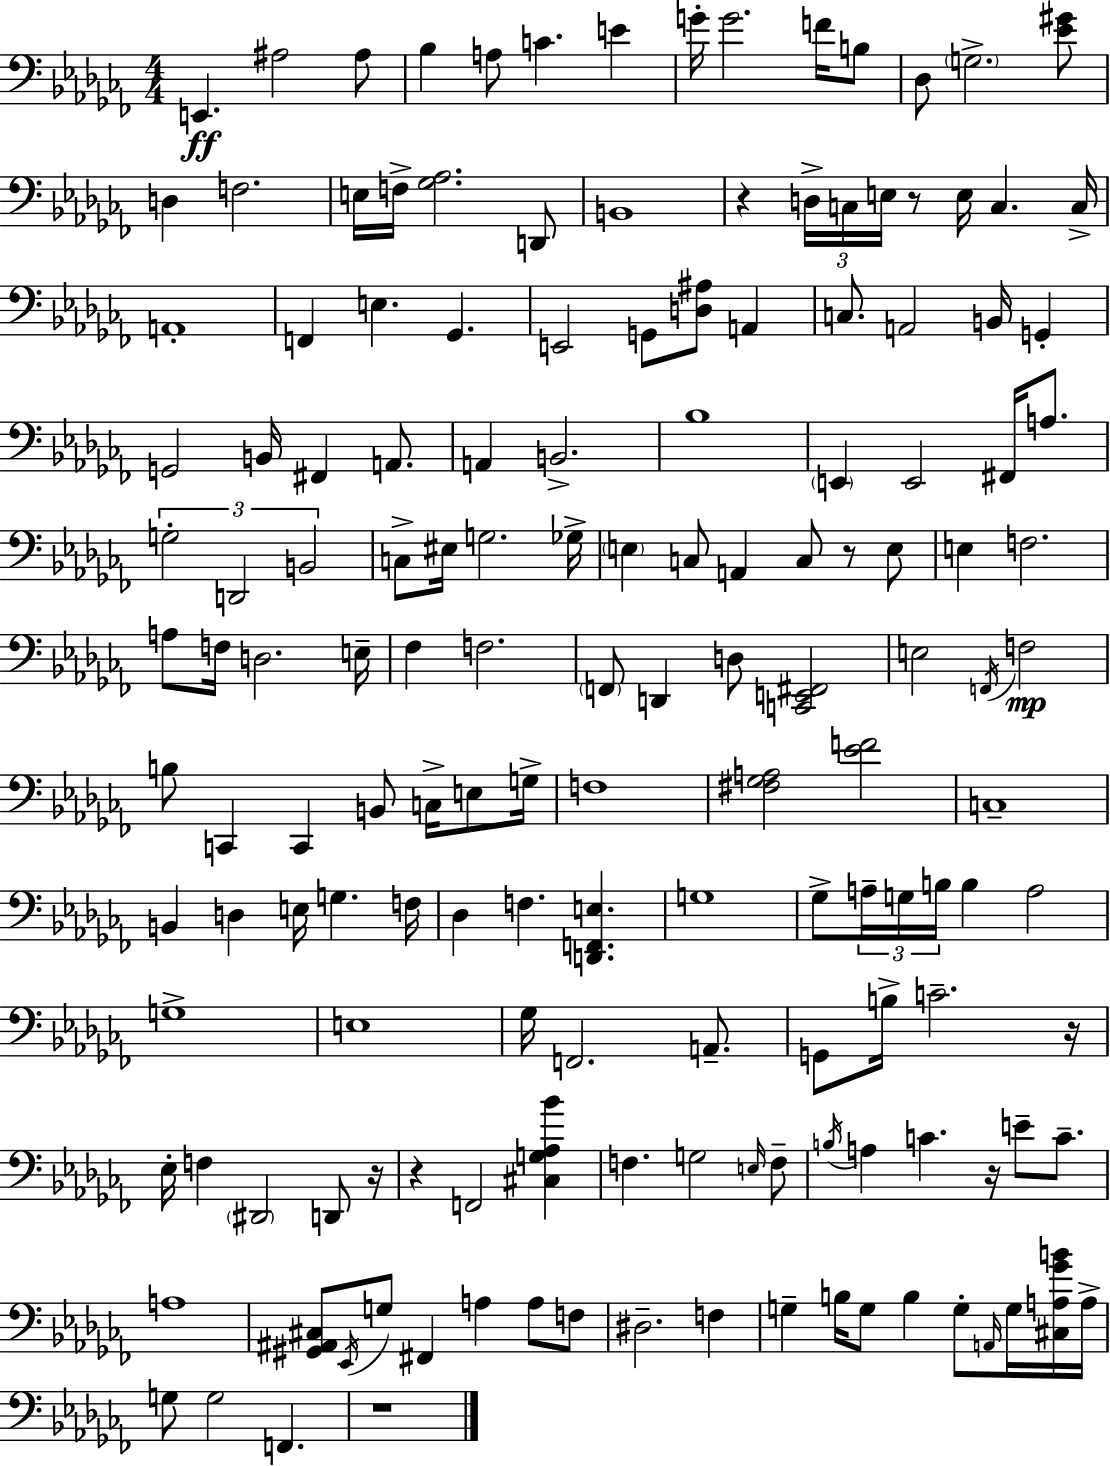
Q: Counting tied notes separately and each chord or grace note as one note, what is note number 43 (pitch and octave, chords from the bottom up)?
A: A2